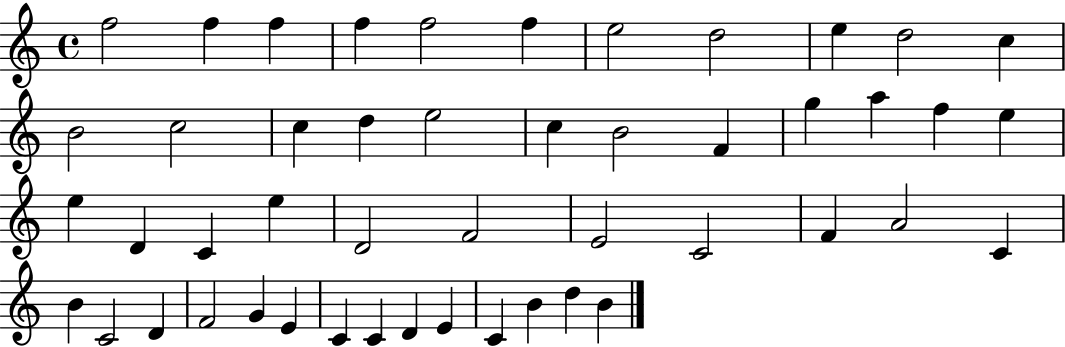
{
  \clef treble
  \time 4/4
  \defaultTimeSignature
  \key c \major
  f''2 f''4 f''4 | f''4 f''2 f''4 | e''2 d''2 | e''4 d''2 c''4 | \break b'2 c''2 | c''4 d''4 e''2 | c''4 b'2 f'4 | g''4 a''4 f''4 e''4 | \break e''4 d'4 c'4 e''4 | d'2 f'2 | e'2 c'2 | f'4 a'2 c'4 | \break b'4 c'2 d'4 | f'2 g'4 e'4 | c'4 c'4 d'4 e'4 | c'4 b'4 d''4 b'4 | \break \bar "|."
}